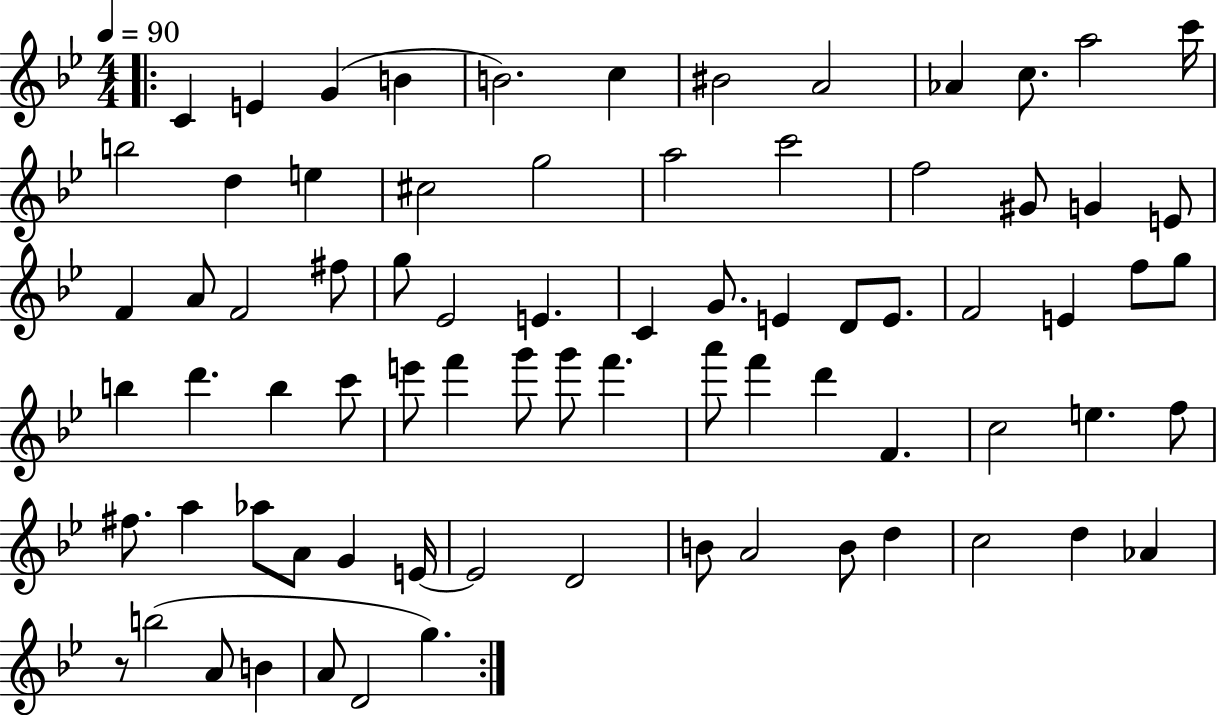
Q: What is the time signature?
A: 4/4